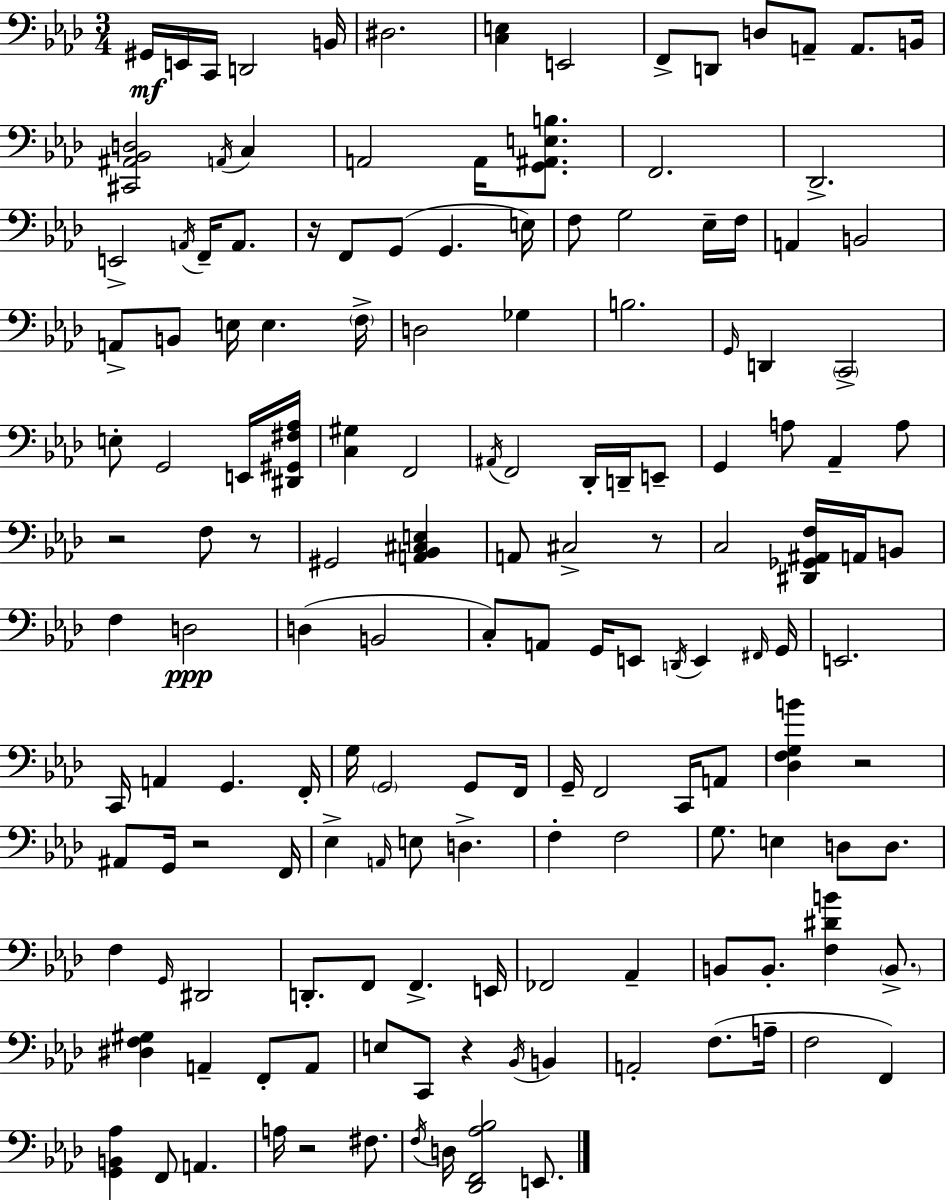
{
  \clef bass
  \numericTimeSignature
  \time 3/4
  \key aes \major
  gis,16\mf e,16 c,16 d,2 b,16 | dis2. | <c e>4 e,2 | f,8-> d,8 d8 a,8-- a,8. b,16 | \break <cis, ais, bes, d>2 \acciaccatura { a,16 } c4 | a,2 a,16 <g, ais, e b>8. | f,2. | des,2.-> | \break e,2-> \acciaccatura { a,16 } f,16-- a,8. | r16 f,8 g,8( g,4. e16) | f8 g2 ees16-- f16 | a,4 b,2 | \break a,8-> b,8 e16 e4. \parenthesize f16-> | d2 ges4 | b2. | \grace { g,16 } d,4 \parenthesize c,2-> | \break e8-. g,2 e,16 <dis, gis, fis aes>16 | <c gis>4 f,2 | \acciaccatura { ais,16 } f,2 des,16-. d,16-- e,8-- | g,4 a8 aes,4-- a8 | \break r2 f8 r8 | gis,2 <a, bes, cis e>4 | a,8 cis2-> r8 | c2 <dis, ges, ais, f>16 a,16 b,8 | \break f4 d2\ppp | d4( b,2 | c8-.) a,8 g,16 e,8 \acciaccatura { d,16 } e,4 \grace { fis,16 } g,16 | e,2. | \break c,16 a,4 g,4. f,16-. | g16 \parenthesize g,2 g,8 f,16 | g,16-- f,2 c,16 a,8 | <des f g b'>4 r2 | \break ais,8 g,16 r2 f,16 | ees4-> \grace { a,16 } e8 d4.-> | f4-. f2 | g8. e4 d8 d8. | \break f4 \grace { g,16 } dis,2 | d,8.-. f,8 f,4.-> e,16 | fes,2 aes,4-- | b,8 b,8.-. <f dis' b'>4 \parenthesize b,8.-> | \break <dis f gis>4 a,4-- f,8-. a,8 | e8 c,8 r4 \acciaccatura { bes,16 } b,4 | a,2-. f8.( a16-- | f2 f,4) | \break <g, b, aes>4 f,8 a,4. | a16 r2 fis8. | \acciaccatura { f16 } d16 <des, f, aes bes>2 e,8. | \bar "|."
}